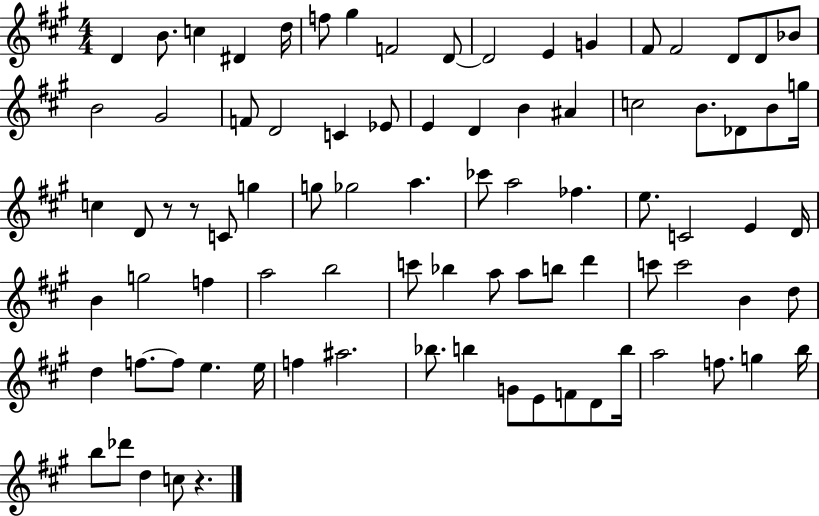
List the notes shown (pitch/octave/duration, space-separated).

D4/q B4/e. C5/q D#4/q D5/s F5/e G#5/q F4/h D4/e D4/h E4/q G4/q F#4/e F#4/h D4/e D4/e Bb4/e B4/h G#4/h F4/e D4/h C4/q Eb4/e E4/q D4/q B4/q A#4/q C5/h B4/e. Db4/e B4/e G5/s C5/q D4/e R/e R/e C4/e G5/q G5/e Gb5/h A5/q. Cb6/e A5/h Fb5/q. E5/e. C4/h E4/q D4/s B4/q G5/h F5/q A5/h B5/h C6/e Bb5/q A5/e A5/e B5/e D6/q C6/e C6/h B4/q D5/e D5/q F5/e. F5/e E5/q. E5/s F5/q A#5/h. Bb5/e. B5/q G4/e E4/e F4/e D4/e B5/s A5/h F5/e. G5/q B5/s B5/e Db6/e D5/q C5/e R/q.